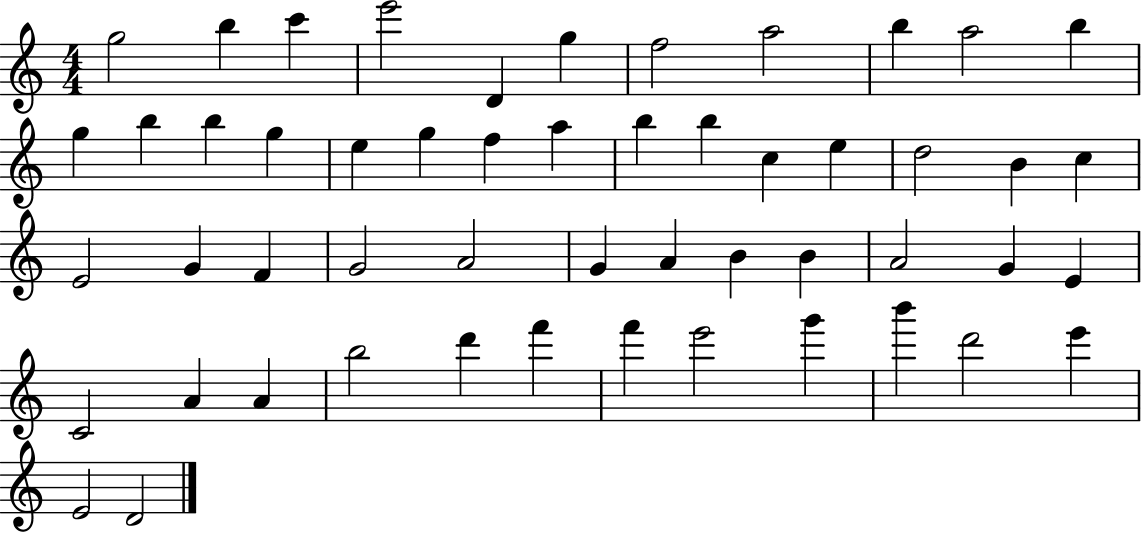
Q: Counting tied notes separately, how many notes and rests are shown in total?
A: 52